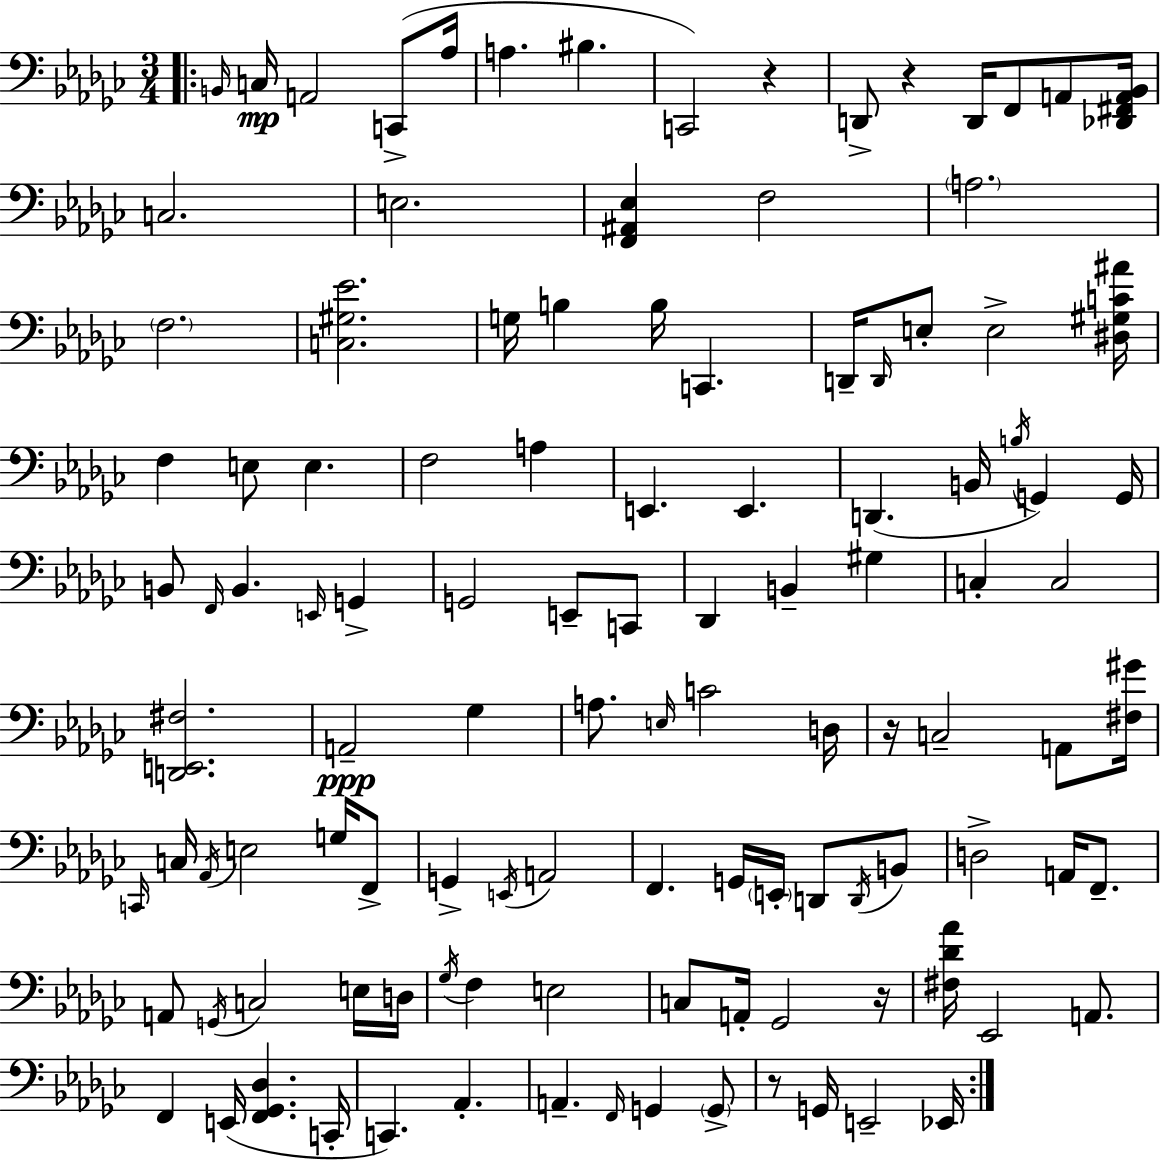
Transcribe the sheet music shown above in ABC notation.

X:1
T:
M:3/4
L:1/8
K:Ebm clef=bass
|: {=B,,/2} !mp!=C,/2 =A,,4 (!accent!=C,, _A,/2 | =A,3 ^B,3 | =C,,4) z2 | !accent!=D,, z2 =D,,/2 F,, =A,, [_D,,^F,,=A,,B,,]/2 |
=C,6 | =E,6 | [F,,^A,,E,]2 F,4 | =A,6 |
F,6 | [=C,^G,E]6 | =G,/2 =B,2 =B,/2 =C,,3 | !tenuto!=D,,/2 {=D,,/2} .=E, !accent!=E,4 [^D,^G,=C^A]/2 |
F,2 =E, =E,3 | F,4 =A,2 | =E,,3 =E,,3 | (=D,,3 =B,,/2 {/=B,/2} =G,,2) =G,,/2 |
=B,, {F,,/2} =B,,3 {=E,,/2} !accent!=G,,2 | =G,,4 !tenuto!=E,, =C,, | D,,2 !tenuto!=B,,2 ^G,2 | .=C,2 =C,4 |
[=D,,=E,,^F,]6 | !ppp!!tenuto!=A,,4 G,2 | =A,3/2 {=E,/2} =C4 =D,/2 | z/2 !tenuto!=C,4 =A,, [^F,^G]/2 |
{=C,,/2} =C,/2 {/A,,/2} =E,4 =G,/2 !accent!F,, | !accent!=G,,2 {/=E,,/2} =A,,4 | F,,3 =G,,/2 .=E,,/2 =D,, {/=D,,/2} =B,, | !accent!=D,4 =A,,/2 !tenuto!F,,3/2 |
=A,, {/=G,,/2} =C,4 =E,/2 =D,/2 | {/G,/2} F,2 =E,4 | =C, .=A,,/2 G,,4 z/2 | [^F,DA]/2 E,,4 =A,,3/2 |
F,,2 (=E,,/2 [F,,G,,D,]3 .=C,,/2 | =C,,3) .A,,3 | !tenuto!=A,,3 {F,,/2} =G,,2 !accent!=G,, | z =G,,/2 !tenuto!=E,,4 _E,,/2 :|